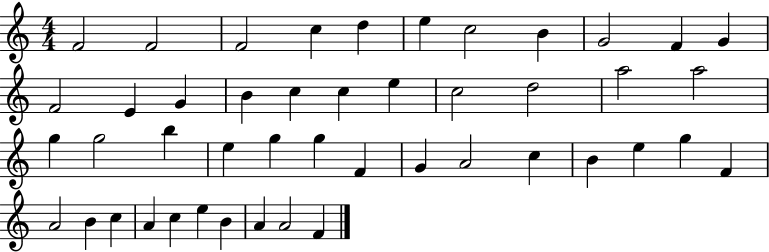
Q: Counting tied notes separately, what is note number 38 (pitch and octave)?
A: B4